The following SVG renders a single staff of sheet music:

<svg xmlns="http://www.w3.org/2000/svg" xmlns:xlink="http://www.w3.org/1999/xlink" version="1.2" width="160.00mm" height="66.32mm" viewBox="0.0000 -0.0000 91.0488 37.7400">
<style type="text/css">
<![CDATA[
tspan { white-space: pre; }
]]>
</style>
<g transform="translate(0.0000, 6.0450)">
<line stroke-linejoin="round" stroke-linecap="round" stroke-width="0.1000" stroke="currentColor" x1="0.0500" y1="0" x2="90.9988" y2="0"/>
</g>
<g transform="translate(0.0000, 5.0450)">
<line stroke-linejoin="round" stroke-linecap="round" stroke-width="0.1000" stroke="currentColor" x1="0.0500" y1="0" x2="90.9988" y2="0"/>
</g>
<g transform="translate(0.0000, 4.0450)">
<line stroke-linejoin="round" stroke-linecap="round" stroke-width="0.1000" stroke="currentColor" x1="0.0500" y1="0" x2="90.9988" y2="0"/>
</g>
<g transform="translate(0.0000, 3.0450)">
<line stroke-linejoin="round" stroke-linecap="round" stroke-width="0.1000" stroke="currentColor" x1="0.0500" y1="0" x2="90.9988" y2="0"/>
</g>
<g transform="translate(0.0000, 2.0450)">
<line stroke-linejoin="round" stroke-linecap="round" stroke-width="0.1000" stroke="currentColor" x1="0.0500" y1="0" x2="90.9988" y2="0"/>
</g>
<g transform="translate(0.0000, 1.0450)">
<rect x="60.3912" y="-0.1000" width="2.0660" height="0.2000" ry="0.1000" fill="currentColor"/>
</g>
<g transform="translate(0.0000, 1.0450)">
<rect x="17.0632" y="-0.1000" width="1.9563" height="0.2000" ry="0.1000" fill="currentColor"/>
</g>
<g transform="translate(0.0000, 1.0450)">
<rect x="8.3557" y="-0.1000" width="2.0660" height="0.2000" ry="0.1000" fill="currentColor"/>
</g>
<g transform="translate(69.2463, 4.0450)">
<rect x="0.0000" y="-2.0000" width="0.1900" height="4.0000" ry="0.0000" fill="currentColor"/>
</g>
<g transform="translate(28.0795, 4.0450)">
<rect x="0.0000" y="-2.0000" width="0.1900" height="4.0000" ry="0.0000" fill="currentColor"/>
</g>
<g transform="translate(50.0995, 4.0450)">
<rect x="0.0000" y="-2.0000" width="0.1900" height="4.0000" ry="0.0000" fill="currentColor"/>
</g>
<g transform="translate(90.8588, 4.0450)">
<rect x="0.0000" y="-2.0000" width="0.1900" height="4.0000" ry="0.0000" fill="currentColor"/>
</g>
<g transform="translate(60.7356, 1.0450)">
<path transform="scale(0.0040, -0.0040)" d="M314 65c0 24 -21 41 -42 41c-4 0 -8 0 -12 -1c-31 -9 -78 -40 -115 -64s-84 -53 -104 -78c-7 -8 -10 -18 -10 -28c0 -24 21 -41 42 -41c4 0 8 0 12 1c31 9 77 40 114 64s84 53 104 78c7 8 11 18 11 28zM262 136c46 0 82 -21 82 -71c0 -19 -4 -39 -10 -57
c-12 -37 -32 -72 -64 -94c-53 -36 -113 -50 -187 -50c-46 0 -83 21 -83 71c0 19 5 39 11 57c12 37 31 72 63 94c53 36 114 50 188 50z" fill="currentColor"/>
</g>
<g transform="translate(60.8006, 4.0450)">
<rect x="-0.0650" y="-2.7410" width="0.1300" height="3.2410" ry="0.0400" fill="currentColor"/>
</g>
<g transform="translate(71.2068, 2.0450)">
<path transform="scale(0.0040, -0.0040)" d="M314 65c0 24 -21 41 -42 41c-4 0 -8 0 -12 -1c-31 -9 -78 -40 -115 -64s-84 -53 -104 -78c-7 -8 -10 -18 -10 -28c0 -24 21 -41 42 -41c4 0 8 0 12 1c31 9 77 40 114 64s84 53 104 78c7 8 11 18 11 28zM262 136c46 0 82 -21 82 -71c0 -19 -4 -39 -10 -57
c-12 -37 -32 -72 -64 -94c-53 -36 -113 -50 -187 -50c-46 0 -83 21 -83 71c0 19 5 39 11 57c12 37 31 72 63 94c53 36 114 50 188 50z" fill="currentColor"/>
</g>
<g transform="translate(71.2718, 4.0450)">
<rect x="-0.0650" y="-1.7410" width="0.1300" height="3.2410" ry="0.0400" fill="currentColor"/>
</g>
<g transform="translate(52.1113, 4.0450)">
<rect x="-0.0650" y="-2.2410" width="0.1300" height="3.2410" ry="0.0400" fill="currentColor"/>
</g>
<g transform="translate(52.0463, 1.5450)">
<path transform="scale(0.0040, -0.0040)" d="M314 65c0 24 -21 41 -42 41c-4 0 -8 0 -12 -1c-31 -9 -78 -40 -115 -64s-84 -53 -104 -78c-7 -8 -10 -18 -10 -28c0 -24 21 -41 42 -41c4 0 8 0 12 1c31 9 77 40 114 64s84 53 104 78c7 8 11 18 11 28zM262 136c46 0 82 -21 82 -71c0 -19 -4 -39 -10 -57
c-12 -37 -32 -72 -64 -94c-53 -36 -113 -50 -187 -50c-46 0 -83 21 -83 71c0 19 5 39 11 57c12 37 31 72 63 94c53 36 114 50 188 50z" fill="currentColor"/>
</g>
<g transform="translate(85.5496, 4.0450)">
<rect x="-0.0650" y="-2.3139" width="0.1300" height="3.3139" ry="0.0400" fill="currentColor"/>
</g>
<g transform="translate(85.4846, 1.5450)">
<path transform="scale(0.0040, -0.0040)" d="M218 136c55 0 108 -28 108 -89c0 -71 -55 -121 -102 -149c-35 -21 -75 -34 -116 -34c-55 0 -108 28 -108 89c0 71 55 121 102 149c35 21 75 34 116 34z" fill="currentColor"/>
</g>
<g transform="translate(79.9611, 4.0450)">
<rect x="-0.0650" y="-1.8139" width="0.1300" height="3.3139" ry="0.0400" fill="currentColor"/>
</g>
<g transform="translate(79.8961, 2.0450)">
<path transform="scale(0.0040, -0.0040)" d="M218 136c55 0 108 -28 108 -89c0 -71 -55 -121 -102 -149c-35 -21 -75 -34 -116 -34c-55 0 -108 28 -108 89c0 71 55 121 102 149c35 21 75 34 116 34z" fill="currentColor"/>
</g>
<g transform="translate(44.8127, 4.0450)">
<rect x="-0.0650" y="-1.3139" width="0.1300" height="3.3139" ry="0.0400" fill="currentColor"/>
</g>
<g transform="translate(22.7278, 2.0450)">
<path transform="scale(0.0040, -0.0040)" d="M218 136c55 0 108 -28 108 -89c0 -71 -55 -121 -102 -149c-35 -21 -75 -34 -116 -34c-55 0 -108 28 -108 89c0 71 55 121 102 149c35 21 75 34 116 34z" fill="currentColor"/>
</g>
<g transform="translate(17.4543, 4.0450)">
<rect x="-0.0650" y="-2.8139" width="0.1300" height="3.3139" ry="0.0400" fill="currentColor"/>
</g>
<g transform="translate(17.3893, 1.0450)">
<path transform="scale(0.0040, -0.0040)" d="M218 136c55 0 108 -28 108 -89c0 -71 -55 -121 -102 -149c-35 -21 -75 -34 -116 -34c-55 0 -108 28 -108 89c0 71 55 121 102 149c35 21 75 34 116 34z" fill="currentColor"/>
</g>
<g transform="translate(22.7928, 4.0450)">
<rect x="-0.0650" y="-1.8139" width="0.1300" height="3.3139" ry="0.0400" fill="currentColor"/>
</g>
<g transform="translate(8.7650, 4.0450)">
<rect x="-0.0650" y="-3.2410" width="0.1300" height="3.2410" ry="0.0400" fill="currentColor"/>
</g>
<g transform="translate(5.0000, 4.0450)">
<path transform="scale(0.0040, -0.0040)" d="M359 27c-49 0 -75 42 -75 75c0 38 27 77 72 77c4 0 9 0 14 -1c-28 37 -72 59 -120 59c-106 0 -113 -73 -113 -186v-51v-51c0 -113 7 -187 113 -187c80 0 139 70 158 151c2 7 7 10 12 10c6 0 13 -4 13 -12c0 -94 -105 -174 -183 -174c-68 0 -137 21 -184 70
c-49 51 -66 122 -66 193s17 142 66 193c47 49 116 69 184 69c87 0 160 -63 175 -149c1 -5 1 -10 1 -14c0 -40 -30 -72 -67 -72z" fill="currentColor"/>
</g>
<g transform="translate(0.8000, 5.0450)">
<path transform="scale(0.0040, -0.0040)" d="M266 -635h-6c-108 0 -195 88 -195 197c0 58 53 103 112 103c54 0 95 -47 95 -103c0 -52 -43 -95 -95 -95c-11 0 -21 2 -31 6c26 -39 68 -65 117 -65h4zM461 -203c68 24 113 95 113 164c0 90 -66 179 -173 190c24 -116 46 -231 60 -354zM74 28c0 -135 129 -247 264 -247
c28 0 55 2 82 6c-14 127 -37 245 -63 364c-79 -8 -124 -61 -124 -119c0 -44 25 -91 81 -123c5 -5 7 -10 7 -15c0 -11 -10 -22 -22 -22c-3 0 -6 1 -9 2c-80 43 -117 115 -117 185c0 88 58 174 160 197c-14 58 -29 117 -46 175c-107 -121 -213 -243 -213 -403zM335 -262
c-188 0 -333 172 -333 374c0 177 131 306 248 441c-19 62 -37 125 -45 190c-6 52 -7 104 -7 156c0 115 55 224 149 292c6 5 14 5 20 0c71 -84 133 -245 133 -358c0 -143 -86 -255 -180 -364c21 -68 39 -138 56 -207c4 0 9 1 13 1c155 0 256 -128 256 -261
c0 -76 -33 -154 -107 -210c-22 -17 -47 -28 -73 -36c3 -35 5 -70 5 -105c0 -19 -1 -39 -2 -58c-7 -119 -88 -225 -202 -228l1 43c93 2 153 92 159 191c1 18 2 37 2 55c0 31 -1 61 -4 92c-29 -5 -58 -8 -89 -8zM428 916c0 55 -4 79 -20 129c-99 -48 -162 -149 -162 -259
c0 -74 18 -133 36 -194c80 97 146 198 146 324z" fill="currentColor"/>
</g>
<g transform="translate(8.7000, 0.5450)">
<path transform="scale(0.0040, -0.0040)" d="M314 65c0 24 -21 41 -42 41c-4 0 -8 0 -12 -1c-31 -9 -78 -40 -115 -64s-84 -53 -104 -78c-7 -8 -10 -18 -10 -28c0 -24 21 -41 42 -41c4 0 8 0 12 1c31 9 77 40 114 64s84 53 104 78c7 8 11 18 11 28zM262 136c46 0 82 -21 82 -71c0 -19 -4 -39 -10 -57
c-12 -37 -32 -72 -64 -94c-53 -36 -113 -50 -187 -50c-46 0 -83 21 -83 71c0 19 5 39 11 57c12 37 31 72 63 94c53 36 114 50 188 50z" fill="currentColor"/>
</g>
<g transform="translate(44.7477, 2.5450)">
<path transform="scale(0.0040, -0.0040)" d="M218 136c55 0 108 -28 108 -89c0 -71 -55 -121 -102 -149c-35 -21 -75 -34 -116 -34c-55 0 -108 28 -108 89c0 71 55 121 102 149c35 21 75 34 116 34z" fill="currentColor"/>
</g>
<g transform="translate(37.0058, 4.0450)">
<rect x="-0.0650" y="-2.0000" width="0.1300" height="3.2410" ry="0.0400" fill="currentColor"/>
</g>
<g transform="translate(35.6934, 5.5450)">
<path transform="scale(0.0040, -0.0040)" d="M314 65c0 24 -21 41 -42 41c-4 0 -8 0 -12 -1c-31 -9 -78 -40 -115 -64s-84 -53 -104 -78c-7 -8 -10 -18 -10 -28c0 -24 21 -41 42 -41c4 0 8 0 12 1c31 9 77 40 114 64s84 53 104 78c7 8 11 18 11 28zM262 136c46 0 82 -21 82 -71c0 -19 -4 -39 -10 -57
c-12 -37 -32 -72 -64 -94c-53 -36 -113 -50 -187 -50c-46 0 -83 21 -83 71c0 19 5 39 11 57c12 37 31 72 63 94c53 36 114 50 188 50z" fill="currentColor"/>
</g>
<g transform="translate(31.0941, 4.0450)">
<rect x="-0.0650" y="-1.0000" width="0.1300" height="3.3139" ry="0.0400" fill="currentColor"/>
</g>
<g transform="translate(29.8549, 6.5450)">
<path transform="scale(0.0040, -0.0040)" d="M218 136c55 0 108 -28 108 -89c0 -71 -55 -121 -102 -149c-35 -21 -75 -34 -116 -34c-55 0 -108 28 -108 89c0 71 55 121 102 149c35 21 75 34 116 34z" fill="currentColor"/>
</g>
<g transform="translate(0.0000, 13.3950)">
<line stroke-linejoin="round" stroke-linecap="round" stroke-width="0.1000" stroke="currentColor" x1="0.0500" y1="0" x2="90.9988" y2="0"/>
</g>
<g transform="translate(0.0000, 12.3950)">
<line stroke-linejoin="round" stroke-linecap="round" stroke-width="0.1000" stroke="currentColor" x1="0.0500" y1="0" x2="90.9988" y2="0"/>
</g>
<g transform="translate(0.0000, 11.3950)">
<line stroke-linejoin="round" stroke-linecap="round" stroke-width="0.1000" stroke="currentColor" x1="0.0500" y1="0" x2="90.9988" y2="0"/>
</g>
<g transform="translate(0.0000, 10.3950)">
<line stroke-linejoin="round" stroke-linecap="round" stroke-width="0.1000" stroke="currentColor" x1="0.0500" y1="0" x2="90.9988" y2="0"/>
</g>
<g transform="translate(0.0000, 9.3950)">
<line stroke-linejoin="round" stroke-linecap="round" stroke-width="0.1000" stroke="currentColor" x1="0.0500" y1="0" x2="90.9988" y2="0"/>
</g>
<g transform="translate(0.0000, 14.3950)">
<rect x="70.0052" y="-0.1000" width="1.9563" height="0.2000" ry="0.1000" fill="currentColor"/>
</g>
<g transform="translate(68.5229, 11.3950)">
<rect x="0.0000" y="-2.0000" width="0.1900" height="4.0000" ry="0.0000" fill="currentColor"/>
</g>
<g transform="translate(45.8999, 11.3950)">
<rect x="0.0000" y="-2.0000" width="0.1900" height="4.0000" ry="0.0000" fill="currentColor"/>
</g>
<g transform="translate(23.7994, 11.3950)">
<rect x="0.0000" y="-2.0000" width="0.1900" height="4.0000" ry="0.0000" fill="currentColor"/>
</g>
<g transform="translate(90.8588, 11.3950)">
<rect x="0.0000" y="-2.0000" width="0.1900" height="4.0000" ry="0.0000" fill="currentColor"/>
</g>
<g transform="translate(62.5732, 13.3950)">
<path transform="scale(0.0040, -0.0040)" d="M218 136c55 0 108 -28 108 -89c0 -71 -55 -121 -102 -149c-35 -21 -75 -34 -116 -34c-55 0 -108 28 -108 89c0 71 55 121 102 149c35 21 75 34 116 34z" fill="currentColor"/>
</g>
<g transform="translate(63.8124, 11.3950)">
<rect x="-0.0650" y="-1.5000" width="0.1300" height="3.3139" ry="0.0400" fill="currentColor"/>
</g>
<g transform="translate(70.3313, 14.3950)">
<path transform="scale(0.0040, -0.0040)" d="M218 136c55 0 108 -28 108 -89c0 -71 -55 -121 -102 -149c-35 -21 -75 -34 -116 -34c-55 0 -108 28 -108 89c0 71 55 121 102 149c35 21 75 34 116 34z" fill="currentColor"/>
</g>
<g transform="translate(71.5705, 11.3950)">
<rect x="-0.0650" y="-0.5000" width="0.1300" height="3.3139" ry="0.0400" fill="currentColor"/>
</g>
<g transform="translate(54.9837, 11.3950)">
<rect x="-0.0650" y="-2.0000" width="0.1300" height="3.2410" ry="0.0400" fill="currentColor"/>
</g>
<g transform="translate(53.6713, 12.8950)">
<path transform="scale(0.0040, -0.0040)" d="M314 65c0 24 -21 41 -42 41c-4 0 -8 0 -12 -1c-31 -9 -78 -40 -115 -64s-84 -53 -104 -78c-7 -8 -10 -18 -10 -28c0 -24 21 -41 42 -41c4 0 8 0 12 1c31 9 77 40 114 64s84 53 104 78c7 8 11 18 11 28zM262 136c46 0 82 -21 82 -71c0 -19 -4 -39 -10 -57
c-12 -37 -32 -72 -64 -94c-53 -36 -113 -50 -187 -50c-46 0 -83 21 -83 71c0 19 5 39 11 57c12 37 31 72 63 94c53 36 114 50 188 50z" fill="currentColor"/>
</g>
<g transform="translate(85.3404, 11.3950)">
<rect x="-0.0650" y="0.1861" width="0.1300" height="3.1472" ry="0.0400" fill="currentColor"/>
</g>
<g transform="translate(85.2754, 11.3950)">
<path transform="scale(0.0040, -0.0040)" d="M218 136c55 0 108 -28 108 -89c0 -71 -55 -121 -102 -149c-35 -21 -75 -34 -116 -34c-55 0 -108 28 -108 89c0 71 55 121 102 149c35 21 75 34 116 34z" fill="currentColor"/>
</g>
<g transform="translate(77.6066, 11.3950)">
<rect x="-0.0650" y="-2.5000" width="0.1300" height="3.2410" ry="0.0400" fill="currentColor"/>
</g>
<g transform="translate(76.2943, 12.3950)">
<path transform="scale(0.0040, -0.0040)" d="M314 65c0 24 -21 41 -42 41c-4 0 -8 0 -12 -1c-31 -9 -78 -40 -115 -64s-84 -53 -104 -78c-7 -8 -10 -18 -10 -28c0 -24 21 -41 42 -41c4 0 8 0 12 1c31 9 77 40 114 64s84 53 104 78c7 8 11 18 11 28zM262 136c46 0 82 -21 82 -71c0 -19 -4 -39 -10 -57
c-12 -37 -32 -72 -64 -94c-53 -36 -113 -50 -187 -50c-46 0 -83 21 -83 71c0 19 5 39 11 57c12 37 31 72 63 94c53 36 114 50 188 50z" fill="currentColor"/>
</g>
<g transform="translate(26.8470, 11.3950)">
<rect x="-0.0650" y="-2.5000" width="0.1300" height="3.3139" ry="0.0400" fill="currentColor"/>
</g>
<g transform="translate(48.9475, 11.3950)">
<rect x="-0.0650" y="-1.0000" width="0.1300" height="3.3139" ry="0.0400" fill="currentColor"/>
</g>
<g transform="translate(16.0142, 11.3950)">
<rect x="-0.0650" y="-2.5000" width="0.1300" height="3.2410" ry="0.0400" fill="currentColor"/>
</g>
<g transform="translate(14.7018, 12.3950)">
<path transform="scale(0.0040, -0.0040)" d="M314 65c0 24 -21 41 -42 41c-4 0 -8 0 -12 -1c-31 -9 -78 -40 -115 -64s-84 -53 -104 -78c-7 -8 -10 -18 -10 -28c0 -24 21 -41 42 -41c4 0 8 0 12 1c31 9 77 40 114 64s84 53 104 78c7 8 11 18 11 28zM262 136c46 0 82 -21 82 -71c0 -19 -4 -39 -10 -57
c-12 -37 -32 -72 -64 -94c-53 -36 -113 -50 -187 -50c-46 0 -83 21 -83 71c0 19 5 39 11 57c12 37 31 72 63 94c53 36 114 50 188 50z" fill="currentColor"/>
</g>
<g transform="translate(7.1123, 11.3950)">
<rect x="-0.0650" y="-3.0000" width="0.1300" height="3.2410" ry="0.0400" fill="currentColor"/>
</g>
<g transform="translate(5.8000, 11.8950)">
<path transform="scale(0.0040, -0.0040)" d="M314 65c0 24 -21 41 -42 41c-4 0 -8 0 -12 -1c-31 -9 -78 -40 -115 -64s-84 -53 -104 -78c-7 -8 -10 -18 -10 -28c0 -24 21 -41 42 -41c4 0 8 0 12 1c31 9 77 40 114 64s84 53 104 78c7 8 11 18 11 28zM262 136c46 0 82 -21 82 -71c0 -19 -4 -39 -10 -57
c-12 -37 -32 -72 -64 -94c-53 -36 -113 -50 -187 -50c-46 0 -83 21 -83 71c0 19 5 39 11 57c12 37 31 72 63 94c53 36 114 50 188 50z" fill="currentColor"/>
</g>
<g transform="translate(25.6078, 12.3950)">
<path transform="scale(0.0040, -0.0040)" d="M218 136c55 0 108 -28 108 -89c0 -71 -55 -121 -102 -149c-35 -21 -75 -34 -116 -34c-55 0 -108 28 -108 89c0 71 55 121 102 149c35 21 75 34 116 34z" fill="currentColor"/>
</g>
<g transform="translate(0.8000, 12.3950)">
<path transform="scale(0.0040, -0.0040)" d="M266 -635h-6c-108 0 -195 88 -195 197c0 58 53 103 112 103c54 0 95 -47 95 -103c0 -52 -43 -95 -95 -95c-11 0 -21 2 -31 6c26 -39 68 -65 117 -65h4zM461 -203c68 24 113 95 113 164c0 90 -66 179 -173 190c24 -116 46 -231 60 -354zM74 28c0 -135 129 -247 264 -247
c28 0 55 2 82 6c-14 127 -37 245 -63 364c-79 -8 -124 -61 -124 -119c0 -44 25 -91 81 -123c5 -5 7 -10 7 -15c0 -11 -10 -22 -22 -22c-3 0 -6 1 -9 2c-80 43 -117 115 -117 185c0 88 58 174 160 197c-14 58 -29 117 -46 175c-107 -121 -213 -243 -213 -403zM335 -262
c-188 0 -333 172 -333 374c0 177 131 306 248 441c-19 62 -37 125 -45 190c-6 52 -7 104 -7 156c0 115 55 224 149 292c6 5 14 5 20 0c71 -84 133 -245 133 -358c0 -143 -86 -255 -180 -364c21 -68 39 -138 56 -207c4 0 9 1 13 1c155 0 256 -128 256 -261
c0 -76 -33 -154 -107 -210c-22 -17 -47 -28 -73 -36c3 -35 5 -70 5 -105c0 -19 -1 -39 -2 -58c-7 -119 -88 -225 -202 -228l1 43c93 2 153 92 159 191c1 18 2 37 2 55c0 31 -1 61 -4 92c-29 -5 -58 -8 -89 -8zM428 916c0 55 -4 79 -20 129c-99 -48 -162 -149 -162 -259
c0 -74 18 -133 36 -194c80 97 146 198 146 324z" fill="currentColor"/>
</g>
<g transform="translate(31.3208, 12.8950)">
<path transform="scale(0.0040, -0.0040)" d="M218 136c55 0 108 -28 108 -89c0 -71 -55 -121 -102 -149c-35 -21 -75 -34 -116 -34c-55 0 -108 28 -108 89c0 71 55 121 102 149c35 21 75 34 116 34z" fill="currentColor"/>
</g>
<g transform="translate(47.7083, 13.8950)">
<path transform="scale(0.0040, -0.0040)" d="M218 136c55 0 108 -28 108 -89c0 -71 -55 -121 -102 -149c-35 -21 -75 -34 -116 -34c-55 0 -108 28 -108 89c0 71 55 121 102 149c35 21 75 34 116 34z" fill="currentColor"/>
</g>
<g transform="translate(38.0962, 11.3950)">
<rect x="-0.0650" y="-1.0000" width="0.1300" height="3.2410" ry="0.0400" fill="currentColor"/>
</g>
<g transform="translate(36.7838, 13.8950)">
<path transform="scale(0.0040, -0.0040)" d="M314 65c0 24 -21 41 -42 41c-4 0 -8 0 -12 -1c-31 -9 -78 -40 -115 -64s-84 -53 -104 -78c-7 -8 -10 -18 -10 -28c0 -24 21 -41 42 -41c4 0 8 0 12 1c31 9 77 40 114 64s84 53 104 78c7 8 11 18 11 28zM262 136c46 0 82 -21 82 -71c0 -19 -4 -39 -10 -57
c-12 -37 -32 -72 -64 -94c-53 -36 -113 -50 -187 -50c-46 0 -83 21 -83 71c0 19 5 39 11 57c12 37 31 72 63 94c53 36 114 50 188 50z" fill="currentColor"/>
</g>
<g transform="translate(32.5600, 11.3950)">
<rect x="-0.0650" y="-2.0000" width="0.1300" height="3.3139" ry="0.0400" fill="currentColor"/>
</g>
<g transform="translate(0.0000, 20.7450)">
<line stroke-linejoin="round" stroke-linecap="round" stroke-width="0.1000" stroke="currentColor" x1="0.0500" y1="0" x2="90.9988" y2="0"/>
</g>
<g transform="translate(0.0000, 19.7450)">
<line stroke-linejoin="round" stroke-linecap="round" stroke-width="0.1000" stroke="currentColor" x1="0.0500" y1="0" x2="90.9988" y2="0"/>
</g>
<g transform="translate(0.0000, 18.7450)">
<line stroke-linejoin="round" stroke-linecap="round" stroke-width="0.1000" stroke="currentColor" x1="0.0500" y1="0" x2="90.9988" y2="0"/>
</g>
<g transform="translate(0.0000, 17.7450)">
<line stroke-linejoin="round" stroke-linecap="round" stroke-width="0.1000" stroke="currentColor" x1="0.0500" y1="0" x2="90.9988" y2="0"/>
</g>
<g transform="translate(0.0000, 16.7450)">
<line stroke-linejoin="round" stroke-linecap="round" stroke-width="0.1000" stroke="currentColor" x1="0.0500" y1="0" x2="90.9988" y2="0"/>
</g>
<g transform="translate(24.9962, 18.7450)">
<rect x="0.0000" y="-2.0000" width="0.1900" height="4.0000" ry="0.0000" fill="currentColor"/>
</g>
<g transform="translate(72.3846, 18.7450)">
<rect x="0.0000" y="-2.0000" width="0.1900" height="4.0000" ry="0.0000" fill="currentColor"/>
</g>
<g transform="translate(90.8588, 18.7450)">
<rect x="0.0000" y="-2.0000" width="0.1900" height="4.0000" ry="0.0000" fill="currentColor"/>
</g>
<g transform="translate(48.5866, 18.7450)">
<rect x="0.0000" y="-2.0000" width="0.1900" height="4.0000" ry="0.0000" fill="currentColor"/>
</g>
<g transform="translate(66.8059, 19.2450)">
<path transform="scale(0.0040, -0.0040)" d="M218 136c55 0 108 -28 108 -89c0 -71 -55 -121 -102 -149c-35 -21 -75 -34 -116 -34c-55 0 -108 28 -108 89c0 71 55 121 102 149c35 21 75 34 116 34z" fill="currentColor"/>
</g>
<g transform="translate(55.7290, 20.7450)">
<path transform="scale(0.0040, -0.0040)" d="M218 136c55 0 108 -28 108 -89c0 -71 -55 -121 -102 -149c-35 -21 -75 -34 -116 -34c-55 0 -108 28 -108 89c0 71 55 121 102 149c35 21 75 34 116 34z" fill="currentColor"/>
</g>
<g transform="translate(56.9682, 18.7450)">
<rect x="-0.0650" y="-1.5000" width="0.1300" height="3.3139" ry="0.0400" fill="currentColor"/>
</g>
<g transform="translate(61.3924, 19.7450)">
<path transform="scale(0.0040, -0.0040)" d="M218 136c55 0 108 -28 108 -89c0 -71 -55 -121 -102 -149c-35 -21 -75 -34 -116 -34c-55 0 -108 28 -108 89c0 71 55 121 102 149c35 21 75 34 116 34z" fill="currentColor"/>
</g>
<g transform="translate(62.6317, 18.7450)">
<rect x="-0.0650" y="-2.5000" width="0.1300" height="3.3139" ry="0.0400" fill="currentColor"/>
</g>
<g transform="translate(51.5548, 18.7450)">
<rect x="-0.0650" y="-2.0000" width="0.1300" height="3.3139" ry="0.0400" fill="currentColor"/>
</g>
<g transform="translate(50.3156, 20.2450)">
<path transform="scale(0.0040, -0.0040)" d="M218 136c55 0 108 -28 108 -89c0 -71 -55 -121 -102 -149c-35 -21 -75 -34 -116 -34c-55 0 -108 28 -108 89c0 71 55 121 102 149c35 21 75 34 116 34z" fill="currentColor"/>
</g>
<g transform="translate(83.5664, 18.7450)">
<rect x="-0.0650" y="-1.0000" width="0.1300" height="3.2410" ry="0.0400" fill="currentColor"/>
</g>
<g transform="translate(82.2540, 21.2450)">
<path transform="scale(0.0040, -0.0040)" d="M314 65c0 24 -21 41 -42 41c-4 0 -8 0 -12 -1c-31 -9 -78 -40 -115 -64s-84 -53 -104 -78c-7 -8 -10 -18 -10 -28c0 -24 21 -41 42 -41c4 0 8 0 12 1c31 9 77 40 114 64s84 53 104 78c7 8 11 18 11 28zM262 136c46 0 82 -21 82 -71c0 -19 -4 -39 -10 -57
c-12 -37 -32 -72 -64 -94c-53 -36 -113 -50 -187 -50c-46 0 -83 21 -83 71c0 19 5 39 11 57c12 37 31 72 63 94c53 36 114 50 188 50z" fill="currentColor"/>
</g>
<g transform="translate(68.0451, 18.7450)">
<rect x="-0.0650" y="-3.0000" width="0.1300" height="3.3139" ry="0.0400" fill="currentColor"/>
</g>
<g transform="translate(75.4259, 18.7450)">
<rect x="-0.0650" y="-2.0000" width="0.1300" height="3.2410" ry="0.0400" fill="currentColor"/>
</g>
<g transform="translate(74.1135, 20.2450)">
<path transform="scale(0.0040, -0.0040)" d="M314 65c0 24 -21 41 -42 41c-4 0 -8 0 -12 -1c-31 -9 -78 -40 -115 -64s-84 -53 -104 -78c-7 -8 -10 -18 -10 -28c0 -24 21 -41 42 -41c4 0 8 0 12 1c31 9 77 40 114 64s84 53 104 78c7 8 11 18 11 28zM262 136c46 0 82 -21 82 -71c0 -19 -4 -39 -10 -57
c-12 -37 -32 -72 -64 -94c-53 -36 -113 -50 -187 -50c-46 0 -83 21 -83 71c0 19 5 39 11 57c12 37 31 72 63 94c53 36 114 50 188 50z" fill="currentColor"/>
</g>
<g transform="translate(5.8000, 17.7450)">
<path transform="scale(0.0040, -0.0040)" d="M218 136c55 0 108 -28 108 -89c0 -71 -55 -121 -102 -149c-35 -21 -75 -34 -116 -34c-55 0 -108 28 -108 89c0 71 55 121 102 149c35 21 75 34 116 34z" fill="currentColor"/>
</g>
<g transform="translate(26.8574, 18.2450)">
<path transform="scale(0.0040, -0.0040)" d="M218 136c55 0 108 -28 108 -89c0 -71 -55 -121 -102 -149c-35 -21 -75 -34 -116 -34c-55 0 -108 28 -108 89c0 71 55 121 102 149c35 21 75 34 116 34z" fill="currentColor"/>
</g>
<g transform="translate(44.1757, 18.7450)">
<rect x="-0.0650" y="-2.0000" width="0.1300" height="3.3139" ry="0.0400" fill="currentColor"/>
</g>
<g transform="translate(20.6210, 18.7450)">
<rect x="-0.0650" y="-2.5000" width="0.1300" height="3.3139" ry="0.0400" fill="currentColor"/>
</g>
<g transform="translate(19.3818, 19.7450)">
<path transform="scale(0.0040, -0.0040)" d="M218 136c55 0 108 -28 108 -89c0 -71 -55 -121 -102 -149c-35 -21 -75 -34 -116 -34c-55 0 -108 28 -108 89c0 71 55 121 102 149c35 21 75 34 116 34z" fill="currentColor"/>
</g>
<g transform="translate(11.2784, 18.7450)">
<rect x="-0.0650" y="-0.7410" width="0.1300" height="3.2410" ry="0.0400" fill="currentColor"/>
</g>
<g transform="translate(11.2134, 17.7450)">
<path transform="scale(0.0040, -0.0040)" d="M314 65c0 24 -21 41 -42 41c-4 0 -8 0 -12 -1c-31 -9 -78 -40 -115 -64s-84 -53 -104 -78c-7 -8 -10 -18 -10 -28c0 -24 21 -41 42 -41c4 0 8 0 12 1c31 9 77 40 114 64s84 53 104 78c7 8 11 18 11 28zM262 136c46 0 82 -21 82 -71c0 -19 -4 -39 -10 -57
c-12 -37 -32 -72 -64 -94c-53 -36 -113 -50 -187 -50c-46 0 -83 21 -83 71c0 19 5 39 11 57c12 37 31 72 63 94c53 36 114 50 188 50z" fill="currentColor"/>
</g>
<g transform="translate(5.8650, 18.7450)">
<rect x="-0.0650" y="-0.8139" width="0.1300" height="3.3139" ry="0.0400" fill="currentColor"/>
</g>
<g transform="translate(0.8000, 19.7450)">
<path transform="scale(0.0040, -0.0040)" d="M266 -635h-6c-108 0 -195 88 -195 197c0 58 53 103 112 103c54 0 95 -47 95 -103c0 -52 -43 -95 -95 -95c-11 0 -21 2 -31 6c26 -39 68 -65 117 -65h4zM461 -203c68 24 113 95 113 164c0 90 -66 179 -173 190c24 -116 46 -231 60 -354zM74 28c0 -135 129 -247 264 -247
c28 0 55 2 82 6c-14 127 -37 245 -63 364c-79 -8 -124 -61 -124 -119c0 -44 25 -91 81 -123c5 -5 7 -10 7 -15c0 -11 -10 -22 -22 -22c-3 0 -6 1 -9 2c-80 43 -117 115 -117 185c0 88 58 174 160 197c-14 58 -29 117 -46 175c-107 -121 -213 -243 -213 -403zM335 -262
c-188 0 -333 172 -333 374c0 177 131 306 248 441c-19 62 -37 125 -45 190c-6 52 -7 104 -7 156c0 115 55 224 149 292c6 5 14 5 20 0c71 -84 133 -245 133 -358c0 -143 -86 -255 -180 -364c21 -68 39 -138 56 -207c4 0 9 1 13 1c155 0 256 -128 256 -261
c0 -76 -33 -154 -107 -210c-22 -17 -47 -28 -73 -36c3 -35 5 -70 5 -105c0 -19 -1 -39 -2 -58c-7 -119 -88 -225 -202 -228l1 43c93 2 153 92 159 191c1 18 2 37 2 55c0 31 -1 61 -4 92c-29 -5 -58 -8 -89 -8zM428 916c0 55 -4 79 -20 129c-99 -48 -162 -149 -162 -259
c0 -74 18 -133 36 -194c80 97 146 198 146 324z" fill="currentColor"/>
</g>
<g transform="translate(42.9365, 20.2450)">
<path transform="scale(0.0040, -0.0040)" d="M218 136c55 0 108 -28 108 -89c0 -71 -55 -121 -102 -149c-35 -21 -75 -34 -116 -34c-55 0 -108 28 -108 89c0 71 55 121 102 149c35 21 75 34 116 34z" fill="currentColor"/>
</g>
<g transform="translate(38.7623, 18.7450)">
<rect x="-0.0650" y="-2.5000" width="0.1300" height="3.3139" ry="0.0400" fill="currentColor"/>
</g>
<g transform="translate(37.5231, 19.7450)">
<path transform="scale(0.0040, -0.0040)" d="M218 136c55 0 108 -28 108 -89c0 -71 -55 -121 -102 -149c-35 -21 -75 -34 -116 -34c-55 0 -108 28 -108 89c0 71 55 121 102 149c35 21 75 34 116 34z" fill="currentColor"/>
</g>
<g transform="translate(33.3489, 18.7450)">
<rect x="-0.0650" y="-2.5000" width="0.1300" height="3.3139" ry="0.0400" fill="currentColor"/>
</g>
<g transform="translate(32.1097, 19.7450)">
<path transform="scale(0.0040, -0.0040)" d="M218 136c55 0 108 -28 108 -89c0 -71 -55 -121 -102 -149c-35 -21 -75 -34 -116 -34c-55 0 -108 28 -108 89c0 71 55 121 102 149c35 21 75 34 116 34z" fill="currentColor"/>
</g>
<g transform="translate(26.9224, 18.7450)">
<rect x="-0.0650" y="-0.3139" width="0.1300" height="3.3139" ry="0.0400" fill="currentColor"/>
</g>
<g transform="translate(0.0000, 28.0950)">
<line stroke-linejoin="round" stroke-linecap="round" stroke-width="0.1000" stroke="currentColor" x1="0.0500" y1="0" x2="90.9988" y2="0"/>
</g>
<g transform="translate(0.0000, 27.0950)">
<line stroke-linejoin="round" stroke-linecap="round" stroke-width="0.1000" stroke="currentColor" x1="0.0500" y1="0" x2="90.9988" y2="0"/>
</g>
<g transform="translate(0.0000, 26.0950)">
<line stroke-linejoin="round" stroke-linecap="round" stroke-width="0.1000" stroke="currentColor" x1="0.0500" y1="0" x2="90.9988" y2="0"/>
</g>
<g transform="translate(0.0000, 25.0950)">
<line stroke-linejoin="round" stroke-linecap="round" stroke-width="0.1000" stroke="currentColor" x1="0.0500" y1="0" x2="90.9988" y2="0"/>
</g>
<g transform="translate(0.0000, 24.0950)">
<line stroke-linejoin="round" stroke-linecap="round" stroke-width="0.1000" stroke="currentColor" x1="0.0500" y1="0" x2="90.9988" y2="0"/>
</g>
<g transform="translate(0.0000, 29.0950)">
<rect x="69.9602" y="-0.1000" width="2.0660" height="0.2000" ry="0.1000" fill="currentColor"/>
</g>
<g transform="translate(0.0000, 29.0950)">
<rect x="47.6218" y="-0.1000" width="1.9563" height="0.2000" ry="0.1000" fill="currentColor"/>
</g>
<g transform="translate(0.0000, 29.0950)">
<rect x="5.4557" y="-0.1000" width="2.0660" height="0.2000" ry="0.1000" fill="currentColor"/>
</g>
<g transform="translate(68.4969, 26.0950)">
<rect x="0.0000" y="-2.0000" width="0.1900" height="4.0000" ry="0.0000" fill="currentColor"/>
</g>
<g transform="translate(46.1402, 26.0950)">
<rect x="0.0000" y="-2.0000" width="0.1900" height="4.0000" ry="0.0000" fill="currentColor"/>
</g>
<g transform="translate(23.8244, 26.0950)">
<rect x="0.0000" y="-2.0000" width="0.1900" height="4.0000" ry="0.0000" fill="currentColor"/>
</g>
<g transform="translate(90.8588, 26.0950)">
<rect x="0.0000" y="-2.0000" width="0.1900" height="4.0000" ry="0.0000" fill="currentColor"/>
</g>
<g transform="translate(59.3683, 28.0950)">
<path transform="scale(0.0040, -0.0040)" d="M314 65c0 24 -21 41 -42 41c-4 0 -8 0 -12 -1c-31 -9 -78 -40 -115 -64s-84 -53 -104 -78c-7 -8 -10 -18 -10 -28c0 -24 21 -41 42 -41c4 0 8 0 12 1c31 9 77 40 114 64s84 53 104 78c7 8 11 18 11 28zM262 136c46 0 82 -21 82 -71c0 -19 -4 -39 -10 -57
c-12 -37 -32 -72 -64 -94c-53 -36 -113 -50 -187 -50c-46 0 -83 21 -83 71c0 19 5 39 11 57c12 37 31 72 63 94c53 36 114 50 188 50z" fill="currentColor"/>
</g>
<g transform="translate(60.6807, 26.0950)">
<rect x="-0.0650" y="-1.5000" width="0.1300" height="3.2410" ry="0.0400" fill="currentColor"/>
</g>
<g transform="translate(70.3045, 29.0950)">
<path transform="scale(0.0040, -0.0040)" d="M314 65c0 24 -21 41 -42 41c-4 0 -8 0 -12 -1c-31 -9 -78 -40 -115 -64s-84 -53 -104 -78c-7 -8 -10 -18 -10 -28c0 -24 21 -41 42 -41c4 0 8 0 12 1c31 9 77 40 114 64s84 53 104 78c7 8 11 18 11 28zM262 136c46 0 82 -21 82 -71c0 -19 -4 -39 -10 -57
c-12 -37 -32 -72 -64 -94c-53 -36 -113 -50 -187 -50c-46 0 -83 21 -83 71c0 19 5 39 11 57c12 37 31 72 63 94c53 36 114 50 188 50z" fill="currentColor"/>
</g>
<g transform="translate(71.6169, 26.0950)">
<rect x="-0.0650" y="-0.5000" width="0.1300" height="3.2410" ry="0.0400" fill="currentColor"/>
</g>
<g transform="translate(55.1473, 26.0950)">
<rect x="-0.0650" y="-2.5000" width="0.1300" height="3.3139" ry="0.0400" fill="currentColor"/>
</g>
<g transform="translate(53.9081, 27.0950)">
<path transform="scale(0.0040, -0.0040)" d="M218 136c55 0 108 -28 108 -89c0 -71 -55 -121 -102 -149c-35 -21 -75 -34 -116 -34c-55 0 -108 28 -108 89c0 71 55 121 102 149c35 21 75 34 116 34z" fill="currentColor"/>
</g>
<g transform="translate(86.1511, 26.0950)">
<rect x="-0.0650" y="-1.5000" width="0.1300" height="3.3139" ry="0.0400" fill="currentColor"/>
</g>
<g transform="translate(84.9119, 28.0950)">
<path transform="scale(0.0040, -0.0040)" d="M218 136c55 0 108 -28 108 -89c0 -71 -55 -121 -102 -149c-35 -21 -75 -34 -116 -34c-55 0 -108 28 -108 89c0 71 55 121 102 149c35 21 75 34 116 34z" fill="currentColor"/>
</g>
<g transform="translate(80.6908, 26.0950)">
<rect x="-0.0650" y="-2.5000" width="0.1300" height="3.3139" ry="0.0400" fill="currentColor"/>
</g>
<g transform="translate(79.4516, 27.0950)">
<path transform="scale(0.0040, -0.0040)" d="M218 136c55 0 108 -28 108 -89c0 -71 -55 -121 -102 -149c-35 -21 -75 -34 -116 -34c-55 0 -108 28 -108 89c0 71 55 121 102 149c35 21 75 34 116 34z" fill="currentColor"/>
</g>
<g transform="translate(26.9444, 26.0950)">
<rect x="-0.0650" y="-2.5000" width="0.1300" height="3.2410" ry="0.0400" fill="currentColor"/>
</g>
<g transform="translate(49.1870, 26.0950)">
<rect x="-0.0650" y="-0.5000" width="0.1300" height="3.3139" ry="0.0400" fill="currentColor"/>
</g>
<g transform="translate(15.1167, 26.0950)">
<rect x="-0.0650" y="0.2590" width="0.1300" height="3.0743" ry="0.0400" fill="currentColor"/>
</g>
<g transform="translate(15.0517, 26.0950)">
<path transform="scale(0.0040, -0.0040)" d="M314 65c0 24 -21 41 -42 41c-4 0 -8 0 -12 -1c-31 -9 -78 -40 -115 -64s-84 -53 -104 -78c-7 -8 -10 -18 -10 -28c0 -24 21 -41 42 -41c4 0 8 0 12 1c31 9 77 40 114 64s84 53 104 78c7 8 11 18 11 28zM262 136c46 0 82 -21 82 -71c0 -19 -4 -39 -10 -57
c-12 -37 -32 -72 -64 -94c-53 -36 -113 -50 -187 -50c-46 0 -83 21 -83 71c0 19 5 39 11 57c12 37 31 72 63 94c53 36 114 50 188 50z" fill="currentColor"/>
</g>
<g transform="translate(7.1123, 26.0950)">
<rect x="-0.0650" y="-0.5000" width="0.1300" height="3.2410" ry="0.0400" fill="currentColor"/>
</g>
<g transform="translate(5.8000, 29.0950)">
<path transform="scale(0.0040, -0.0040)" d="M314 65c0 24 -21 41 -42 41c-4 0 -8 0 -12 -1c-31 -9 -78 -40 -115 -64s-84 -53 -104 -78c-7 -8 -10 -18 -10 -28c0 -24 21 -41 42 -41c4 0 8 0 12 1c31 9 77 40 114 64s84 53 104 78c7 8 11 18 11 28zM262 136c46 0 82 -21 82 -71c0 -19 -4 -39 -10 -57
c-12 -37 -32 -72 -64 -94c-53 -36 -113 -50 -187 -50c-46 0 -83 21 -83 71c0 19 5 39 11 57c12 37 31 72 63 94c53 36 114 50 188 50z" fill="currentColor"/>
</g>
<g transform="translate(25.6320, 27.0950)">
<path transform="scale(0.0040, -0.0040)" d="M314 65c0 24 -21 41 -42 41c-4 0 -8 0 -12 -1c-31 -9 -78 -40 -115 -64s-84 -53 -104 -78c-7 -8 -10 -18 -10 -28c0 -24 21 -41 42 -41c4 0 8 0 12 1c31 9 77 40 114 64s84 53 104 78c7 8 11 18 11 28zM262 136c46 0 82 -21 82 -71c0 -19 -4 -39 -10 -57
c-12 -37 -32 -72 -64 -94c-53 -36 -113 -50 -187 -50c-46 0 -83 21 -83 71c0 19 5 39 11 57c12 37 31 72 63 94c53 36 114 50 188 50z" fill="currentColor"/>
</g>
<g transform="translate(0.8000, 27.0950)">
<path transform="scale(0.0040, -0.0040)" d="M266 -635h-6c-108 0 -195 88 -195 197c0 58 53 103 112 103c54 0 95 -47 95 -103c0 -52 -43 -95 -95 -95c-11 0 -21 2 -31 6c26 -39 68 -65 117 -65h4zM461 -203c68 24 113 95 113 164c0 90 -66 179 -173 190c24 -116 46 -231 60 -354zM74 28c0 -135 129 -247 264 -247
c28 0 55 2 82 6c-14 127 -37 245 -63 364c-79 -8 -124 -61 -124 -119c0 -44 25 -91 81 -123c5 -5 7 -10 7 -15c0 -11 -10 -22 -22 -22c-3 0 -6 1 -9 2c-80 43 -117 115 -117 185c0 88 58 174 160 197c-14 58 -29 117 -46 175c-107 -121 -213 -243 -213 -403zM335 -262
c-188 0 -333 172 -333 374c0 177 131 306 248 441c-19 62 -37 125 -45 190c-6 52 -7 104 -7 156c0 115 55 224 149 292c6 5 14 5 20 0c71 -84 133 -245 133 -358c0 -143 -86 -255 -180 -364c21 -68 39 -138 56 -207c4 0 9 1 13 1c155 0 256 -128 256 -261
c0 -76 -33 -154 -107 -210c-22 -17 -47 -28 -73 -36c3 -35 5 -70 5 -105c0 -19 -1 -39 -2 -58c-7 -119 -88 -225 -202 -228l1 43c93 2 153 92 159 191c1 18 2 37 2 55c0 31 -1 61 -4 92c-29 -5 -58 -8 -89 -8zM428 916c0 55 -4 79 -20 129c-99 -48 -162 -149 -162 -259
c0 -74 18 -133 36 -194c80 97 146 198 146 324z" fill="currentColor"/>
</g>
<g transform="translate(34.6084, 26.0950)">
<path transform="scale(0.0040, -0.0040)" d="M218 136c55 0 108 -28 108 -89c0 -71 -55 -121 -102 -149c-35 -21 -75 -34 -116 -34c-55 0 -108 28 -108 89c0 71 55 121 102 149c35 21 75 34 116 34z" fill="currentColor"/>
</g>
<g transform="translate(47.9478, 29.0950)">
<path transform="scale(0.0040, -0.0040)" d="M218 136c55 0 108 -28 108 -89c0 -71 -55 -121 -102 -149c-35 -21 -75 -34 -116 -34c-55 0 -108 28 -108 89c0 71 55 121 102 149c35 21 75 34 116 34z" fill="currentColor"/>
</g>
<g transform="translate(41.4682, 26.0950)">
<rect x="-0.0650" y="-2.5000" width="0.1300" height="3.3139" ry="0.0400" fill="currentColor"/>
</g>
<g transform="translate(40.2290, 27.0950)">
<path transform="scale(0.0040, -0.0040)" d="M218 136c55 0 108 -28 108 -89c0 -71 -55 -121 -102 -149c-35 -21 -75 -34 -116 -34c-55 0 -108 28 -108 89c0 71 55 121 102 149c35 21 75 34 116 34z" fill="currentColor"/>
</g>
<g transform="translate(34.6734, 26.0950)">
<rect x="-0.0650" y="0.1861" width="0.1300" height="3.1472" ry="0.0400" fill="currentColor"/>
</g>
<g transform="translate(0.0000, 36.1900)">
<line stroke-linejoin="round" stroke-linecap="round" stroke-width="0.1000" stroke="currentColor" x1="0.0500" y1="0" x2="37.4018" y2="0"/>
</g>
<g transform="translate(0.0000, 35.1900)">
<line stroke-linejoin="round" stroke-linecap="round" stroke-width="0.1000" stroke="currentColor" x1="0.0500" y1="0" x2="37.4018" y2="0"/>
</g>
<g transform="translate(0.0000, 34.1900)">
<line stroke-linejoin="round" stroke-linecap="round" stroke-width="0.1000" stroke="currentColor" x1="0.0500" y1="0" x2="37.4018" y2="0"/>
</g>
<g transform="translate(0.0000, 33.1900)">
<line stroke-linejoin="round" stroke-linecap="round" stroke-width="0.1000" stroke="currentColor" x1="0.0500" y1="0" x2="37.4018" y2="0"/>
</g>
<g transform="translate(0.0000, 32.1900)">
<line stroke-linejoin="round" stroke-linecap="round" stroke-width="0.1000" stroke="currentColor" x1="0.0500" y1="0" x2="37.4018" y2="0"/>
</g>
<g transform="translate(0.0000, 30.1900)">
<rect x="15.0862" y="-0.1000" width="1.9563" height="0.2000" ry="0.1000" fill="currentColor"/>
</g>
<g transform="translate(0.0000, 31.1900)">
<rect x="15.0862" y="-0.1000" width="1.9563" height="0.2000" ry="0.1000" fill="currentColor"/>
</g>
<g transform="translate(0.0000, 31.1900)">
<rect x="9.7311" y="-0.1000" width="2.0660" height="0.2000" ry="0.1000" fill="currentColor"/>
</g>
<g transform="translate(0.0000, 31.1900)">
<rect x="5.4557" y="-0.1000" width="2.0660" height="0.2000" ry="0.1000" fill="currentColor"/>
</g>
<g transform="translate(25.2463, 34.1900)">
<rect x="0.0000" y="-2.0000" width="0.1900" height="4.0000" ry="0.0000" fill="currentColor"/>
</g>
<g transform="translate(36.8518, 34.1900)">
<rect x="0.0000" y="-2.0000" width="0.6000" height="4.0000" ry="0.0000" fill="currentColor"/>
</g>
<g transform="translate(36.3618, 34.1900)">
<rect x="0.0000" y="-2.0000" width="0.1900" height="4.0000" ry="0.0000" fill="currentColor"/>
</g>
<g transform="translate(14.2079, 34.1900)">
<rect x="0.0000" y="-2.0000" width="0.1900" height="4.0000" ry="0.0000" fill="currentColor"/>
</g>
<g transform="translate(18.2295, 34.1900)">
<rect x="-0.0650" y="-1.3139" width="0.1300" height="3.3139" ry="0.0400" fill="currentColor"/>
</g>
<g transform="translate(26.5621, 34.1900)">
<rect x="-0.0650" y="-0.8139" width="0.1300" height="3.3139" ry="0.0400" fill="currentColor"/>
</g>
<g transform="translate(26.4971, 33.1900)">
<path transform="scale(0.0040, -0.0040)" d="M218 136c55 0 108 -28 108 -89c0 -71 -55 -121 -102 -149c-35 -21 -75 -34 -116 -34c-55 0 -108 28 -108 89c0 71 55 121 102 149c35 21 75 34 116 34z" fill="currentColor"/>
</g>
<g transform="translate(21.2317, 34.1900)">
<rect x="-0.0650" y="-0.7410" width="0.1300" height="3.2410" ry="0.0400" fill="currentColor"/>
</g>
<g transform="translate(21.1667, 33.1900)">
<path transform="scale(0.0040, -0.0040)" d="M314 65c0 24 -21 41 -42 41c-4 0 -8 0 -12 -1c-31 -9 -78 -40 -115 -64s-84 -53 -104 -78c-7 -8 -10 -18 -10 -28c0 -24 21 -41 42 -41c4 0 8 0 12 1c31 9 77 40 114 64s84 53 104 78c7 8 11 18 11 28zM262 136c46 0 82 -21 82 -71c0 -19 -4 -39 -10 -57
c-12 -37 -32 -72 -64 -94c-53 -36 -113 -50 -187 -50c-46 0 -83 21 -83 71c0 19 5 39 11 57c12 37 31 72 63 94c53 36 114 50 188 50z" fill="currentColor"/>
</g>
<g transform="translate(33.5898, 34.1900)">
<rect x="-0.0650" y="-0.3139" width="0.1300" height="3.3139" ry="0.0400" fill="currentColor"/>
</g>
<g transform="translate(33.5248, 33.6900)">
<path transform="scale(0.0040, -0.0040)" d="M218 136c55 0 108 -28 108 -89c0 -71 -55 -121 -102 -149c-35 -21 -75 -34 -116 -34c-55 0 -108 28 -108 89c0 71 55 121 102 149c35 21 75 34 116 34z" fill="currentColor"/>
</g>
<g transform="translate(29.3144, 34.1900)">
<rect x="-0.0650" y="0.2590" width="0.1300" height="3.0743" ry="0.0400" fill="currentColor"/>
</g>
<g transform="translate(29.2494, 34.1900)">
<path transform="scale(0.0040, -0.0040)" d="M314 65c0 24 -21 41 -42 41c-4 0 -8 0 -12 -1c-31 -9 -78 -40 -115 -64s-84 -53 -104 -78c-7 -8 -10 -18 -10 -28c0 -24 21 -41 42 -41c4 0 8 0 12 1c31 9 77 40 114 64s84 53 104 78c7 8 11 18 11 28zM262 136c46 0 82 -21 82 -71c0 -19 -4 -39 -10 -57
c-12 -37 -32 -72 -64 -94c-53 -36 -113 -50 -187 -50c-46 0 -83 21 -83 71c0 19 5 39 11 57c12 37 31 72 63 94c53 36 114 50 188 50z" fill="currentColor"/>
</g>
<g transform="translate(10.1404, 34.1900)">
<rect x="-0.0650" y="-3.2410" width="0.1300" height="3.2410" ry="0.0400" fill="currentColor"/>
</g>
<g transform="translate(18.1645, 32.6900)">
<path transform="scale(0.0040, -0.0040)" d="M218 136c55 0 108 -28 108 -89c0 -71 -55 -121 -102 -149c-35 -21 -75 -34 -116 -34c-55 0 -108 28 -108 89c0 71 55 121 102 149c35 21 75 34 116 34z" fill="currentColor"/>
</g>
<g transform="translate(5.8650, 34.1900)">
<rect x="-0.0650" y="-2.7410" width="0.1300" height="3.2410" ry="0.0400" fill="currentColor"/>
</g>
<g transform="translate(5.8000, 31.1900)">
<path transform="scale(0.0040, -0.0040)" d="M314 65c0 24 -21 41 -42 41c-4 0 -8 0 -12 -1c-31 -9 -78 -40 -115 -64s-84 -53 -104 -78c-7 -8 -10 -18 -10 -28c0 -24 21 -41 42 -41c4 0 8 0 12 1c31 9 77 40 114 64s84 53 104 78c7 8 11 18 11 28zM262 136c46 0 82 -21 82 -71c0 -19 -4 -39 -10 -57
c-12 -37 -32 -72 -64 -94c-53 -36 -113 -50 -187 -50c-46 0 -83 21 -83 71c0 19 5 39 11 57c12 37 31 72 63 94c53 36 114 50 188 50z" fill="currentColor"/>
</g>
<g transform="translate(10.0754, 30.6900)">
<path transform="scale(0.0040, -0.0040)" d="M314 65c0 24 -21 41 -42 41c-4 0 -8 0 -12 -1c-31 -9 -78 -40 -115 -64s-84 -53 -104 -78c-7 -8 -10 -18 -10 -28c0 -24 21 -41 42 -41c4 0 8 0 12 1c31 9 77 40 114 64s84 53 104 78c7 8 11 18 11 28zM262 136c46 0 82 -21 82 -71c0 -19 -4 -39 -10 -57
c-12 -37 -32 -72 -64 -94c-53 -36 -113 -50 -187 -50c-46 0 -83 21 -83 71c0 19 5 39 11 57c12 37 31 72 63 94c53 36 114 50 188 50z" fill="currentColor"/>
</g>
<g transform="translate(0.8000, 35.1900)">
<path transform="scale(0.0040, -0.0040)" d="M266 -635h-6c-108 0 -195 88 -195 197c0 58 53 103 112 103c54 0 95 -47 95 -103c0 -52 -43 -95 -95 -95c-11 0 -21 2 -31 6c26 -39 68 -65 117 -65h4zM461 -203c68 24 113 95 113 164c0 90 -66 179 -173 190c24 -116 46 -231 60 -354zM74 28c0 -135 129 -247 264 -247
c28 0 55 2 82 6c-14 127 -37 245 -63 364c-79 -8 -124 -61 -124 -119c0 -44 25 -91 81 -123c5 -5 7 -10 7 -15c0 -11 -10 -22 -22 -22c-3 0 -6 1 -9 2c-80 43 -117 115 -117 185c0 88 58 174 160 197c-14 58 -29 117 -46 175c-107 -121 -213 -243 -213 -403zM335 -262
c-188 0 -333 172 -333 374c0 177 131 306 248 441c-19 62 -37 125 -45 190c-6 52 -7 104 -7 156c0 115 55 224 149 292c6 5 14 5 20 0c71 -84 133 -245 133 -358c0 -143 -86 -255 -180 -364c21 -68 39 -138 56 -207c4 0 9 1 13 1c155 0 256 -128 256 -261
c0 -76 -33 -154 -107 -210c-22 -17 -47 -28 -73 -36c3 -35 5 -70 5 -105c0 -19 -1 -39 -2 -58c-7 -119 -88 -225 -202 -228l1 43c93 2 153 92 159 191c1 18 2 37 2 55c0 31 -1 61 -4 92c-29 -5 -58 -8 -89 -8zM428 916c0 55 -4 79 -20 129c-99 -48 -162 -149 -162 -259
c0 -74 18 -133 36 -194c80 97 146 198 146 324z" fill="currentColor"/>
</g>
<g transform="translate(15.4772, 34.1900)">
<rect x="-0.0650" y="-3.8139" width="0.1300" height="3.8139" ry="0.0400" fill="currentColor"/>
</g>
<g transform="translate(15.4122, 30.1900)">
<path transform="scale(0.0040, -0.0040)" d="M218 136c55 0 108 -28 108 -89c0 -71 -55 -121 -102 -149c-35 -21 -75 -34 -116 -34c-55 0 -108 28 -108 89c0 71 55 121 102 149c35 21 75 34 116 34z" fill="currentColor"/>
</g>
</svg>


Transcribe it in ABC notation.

X:1
T:
M:C
L:1/8
K:C
b4 a2 f2 | D2 F4 e2 | g4 a4 | f4 f2 g2 |
A4 G4 | G2 F2 D4 | D2 F4 E2 | C2 G4 B2 |
d2 d4 G2 | c2 G2 G2 F2 | F2 E2 G2 A2 | F4 D4 |
C4 B4 | G4 B2 G2 | C2 G2 E4 | C4 G2 E2 |
a4 b4 | c'2 e2 d4 | d2 B4 c2 |]